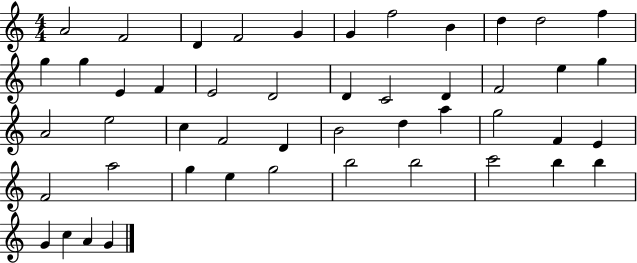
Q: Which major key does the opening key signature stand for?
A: C major